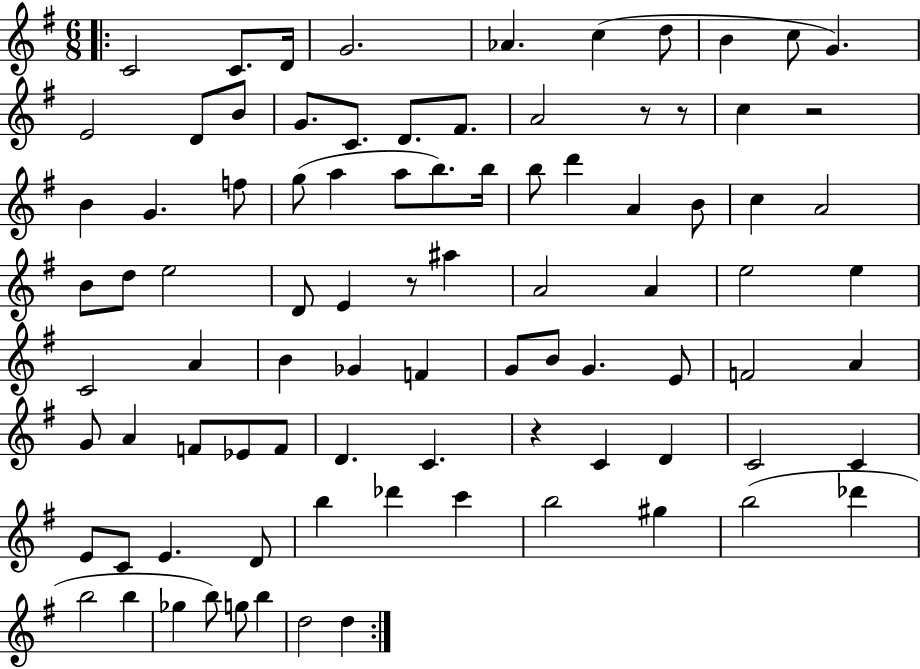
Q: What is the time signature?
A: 6/8